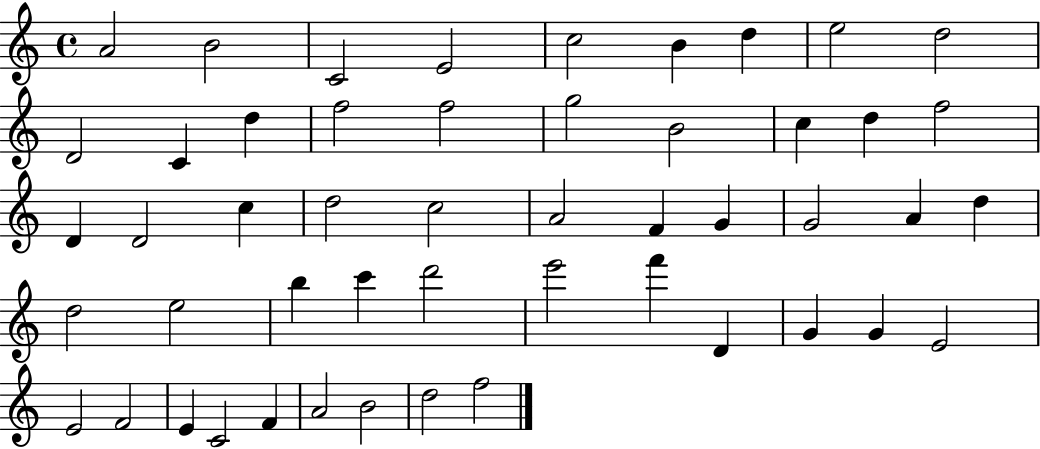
X:1
T:
M:C
L:1/8
K:C
A4 B4 | C4 E4 | c4 B2 d2 | e4 d4 |
D4 C2 d2 | f4 f4 | g4 B4 | c2 d2 f4 |
D2 D4 c2 | d4 c4 | A4 F2 G2 | G4 A2 d2 |
d4 e4 | b2 c'2 d'4 | e'4 f'2 D2 | G2 G2 E4 |
E4 F4 | E2 C4 F2 | A4 B4 | d4 f4 |]